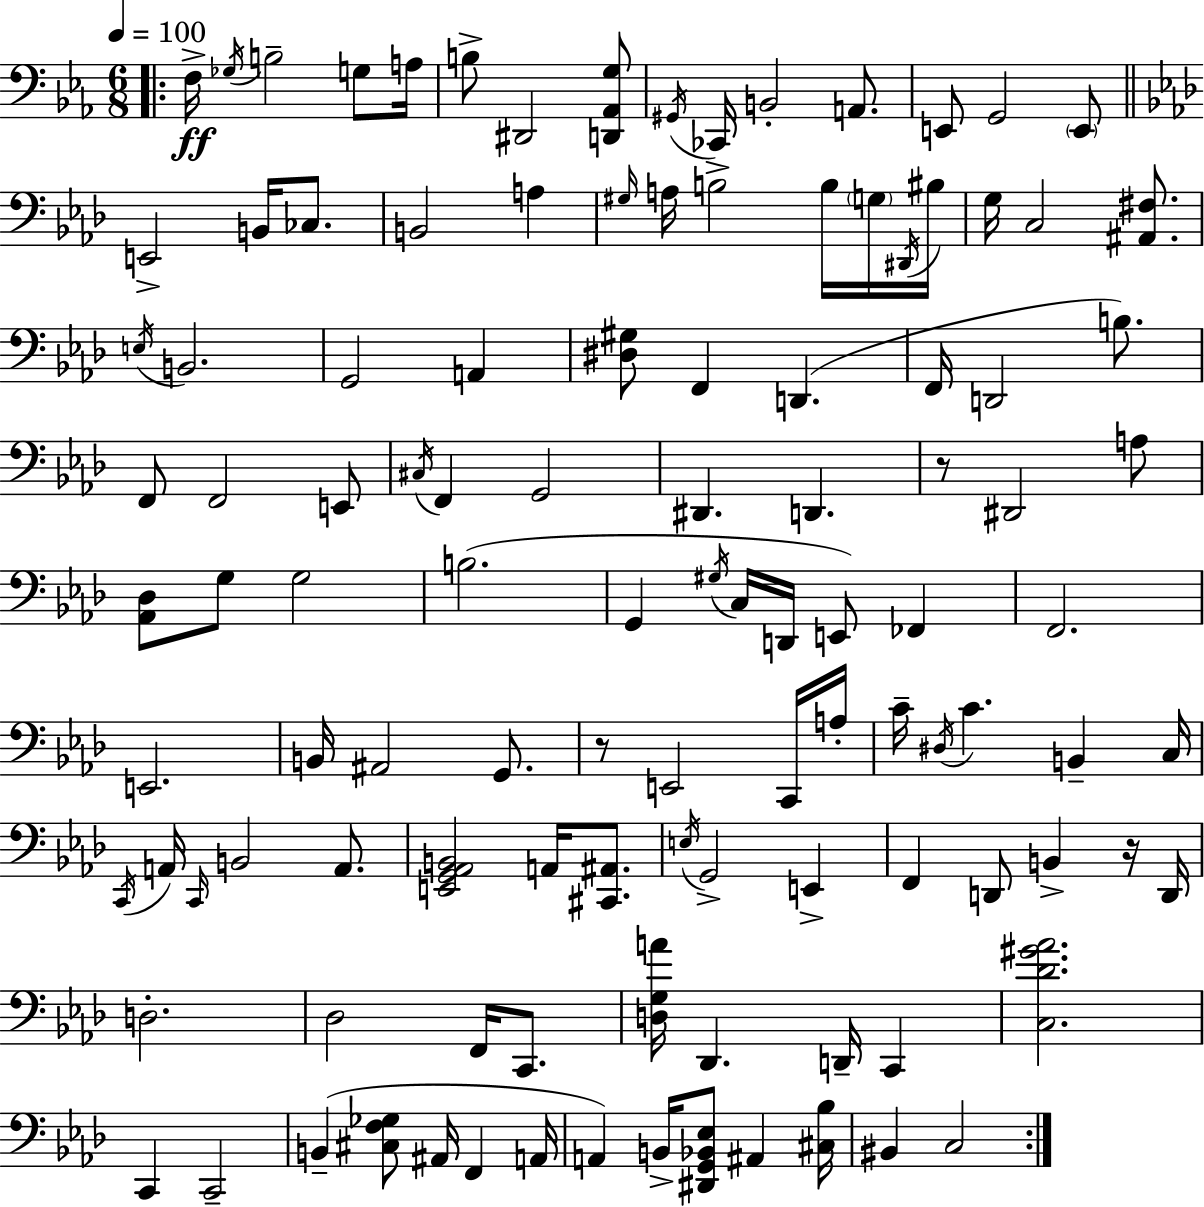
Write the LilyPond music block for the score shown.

{
  \clef bass
  \numericTimeSignature
  \time 6/8
  \key c \minor
  \tempo 4 = 100
  \repeat volta 2 { \bar ".|:" f16->\ff \acciaccatura { ges16 } b2-- g8 a16 | b8-> dis,2 <d, aes, g>8 | \acciaccatura { gis,16 } ces,16 b,2-. a,8. | e,8 g,2 \parenthesize e,8 | \break \bar "||" \break \key f \minor e,2-> b,16 ces8. | b,2 a4 | \grace { gis16 } a16 b2-> b16 \parenthesize g16 \acciaccatura { dis,16 } bis16 | g16 c2 <ais, fis>8. | \break \acciaccatura { e16 } b,2. | g,2 a,4 | <dis gis>8 f,4 d,4.( | f,16 d,2 b8.) | \break f,8 f,2 e,8 | \acciaccatura { cis16 } f,4 g,2 | dis,4. d,4. | r8 dis,2 a8 | \break <aes, des>8 g8 g2 | b2.( | g,4 \acciaccatura { gis16 } c16 d,16 e,8) fes,4 | f,2. | \break e,2. | b,16 ais,2 g,8. | r8 e,2 c,16 a16-. | c'16-- \acciaccatura { dis16 } c'4. b,4-- c16 | \break \acciaccatura { c,16 } a,16 \grace { c,16 } b,2 a,8. | <e, g, aes, b,>2 a,16 <cis, ais,>8. | \acciaccatura { e16 } g,2-> e,4-> | f,4 d,8 b,4-> r16 d,16 | \break d2.-. | des2 f,16 c,8. | <d g a'>16 des,4. d,16-- c,4 | <c des' gis' aes'>2. | \break c,4 c,2-- | b,4--( <cis f ges>8 ais,16 f,4 a,16 | a,4) b,16-> <dis, g, bes, ees>8 ais,4 <cis bes>16 | bis,4 c2 | \break }
}